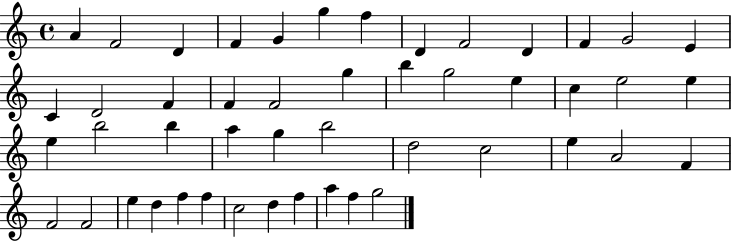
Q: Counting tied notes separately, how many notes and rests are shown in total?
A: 48